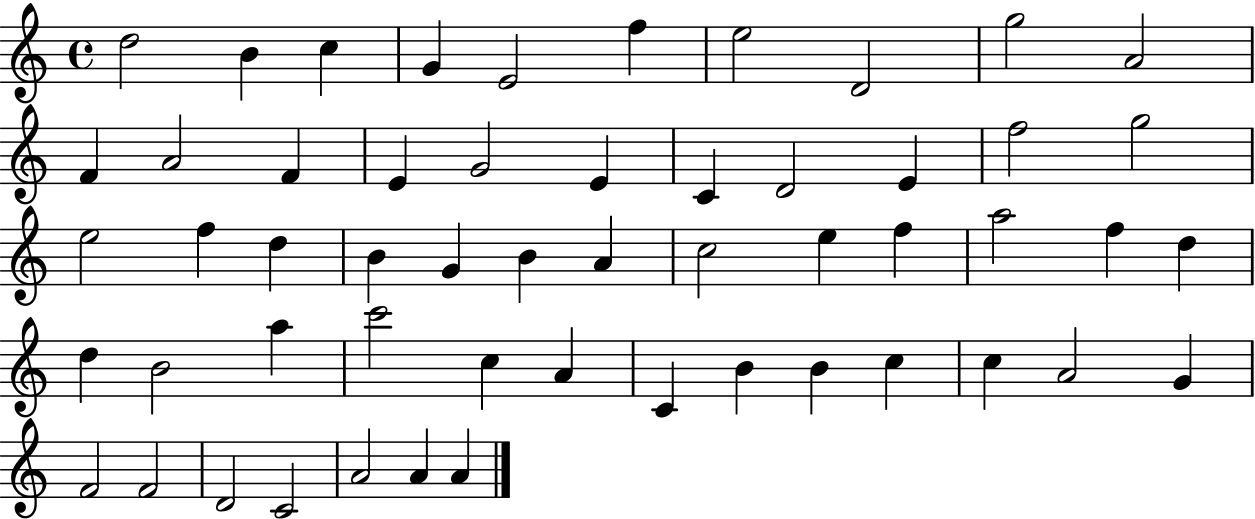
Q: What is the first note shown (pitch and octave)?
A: D5